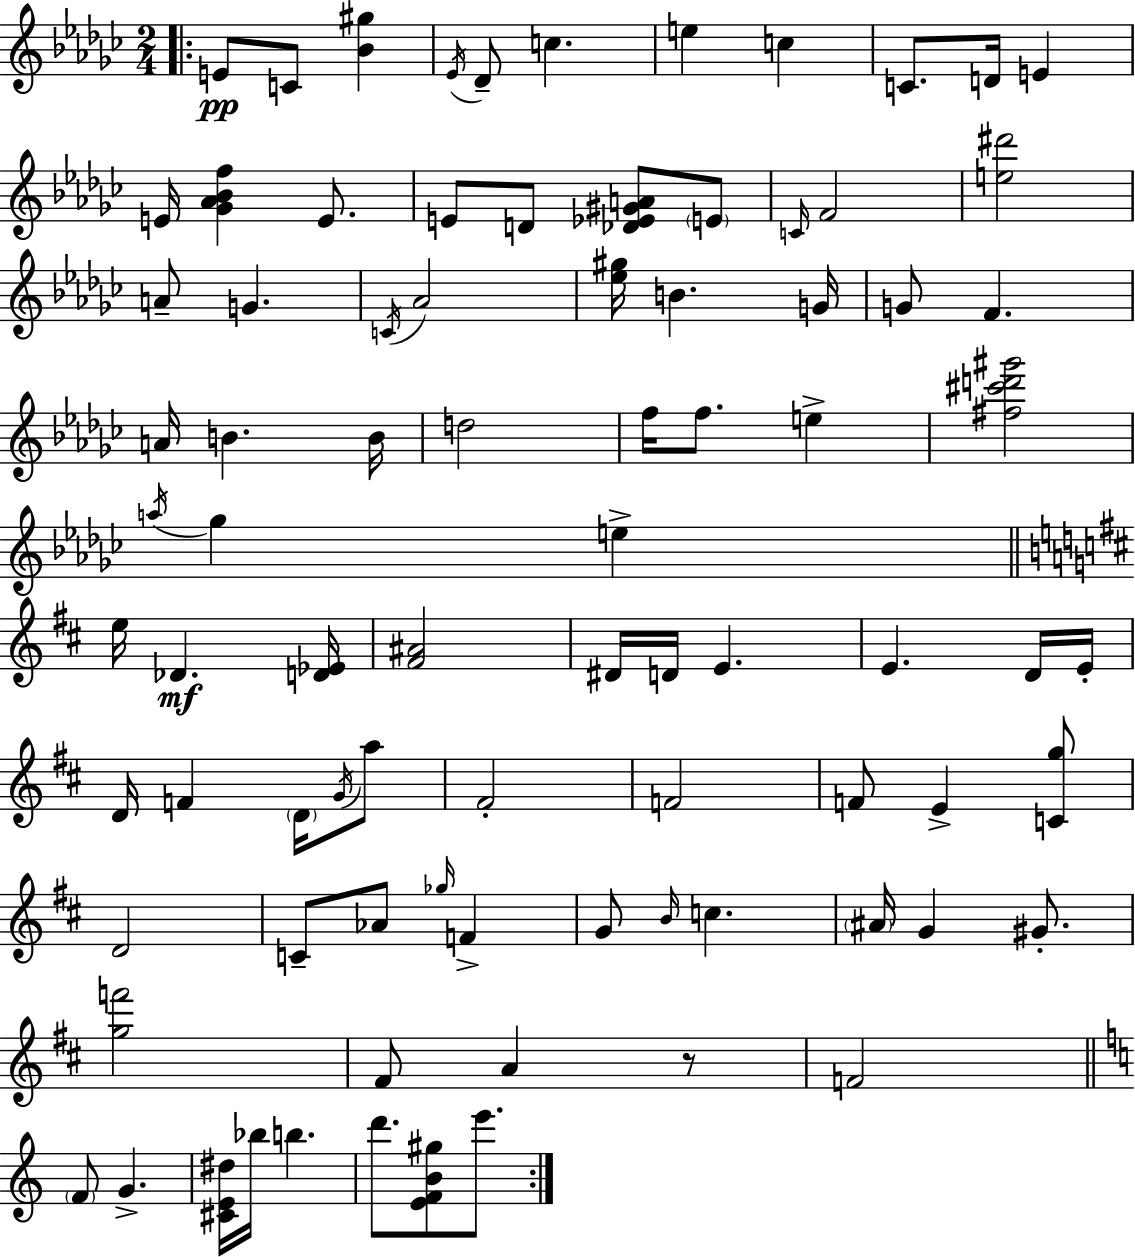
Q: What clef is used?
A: treble